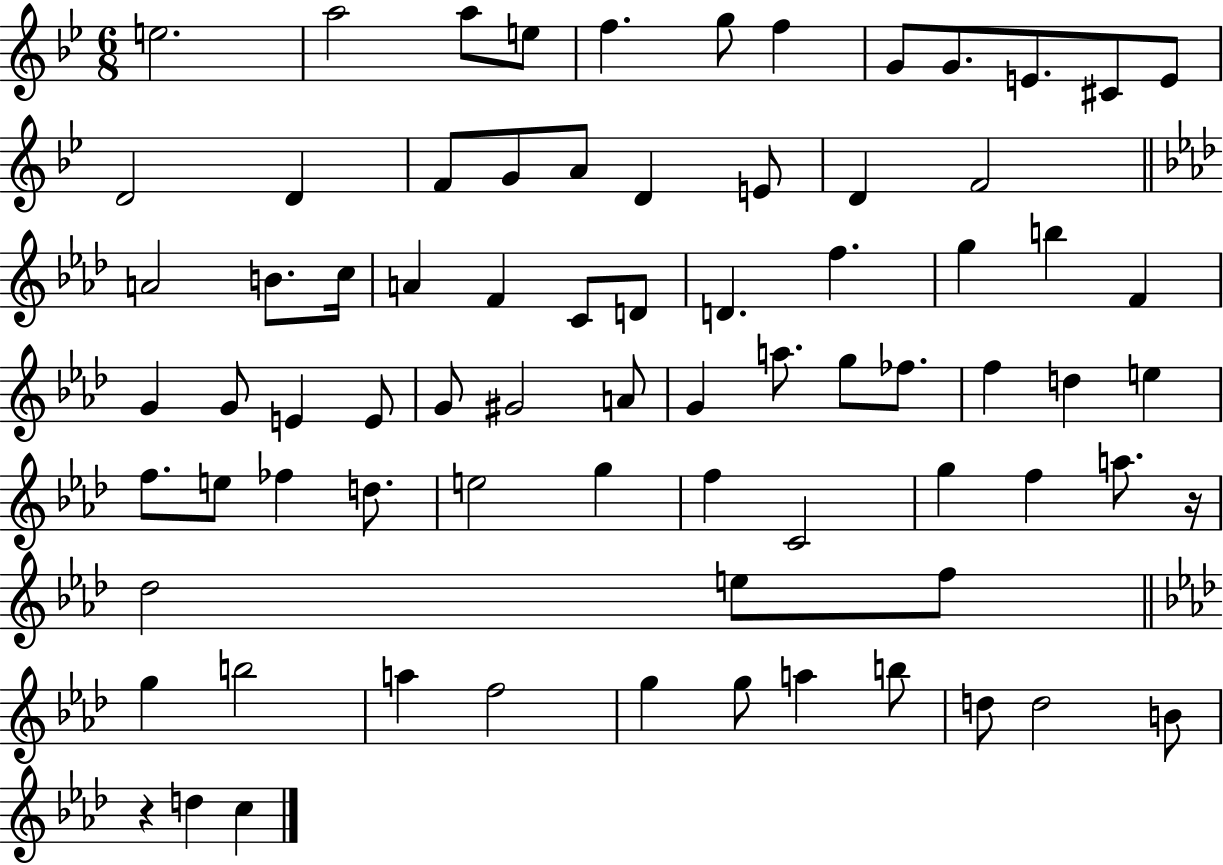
{
  \clef treble
  \numericTimeSignature
  \time 6/8
  \key bes \major
  e''2. | a''2 a''8 e''8 | f''4. g''8 f''4 | g'8 g'8. e'8. cis'8 e'8 | \break d'2 d'4 | f'8 g'8 a'8 d'4 e'8 | d'4 f'2 | \bar "||" \break \key f \minor a'2 b'8. c''16 | a'4 f'4 c'8 d'8 | d'4. f''4. | g''4 b''4 f'4 | \break g'4 g'8 e'4 e'8 | g'8 gis'2 a'8 | g'4 a''8. g''8 fes''8. | f''4 d''4 e''4 | \break f''8. e''8 fes''4 d''8. | e''2 g''4 | f''4 c'2 | g''4 f''4 a''8. r16 | \break des''2 e''8 f''8 | \bar "||" \break \key aes \major g''4 b''2 | a''4 f''2 | g''4 g''8 a''4 b''8 | d''8 d''2 b'8 | \break r4 d''4 c''4 | \bar "|."
}